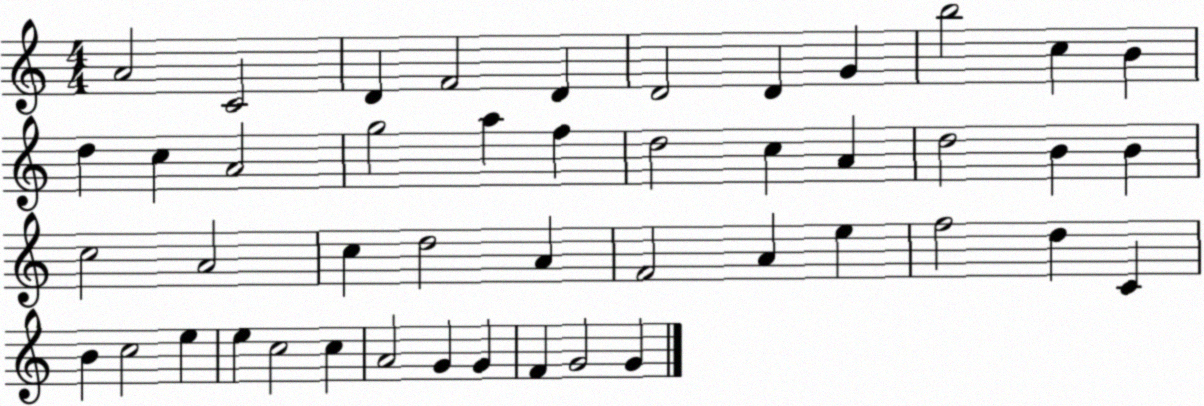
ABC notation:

X:1
T:
M:4/4
L:1/8
K:C
A4 C4 | D2 F4 D2 | D4 D2 G2 | b4 c2 B2 |
d2 c2 A4 | g4 a2 f2 | d4 c2 A2 | d4 B2 B2 |
c4 A4 | c2 d4 A2 | F4 A2 e2 | f4 d2 C2 |
B2 c4 e2 | e2 c4 c2 | A4 G2 G2 | F2 G4 G2 |]